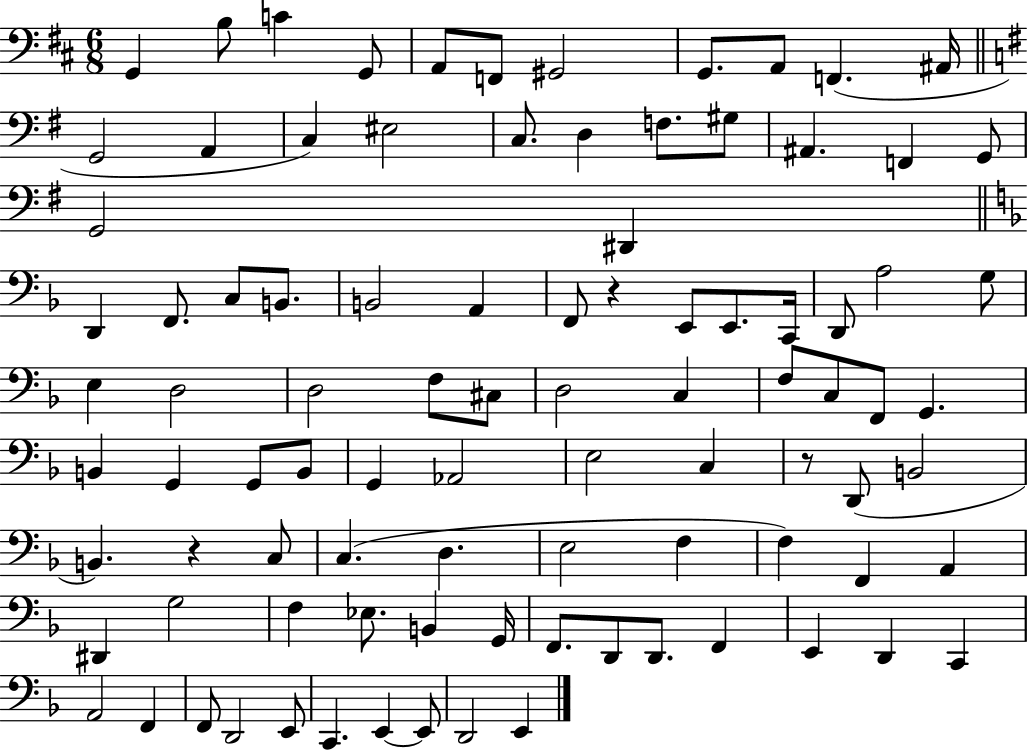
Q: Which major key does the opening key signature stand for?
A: D major